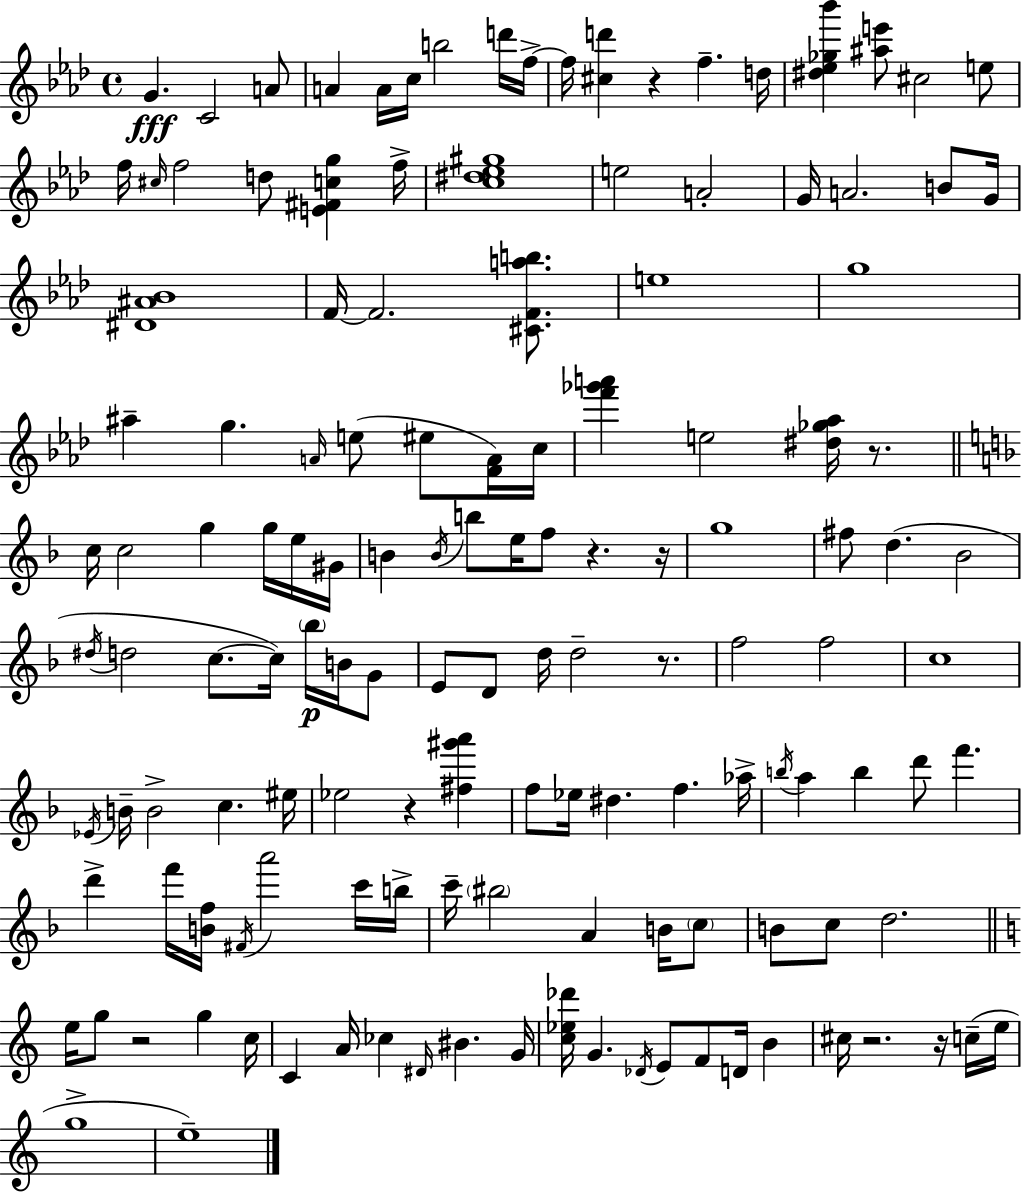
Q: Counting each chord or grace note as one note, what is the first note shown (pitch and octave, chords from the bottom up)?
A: G4